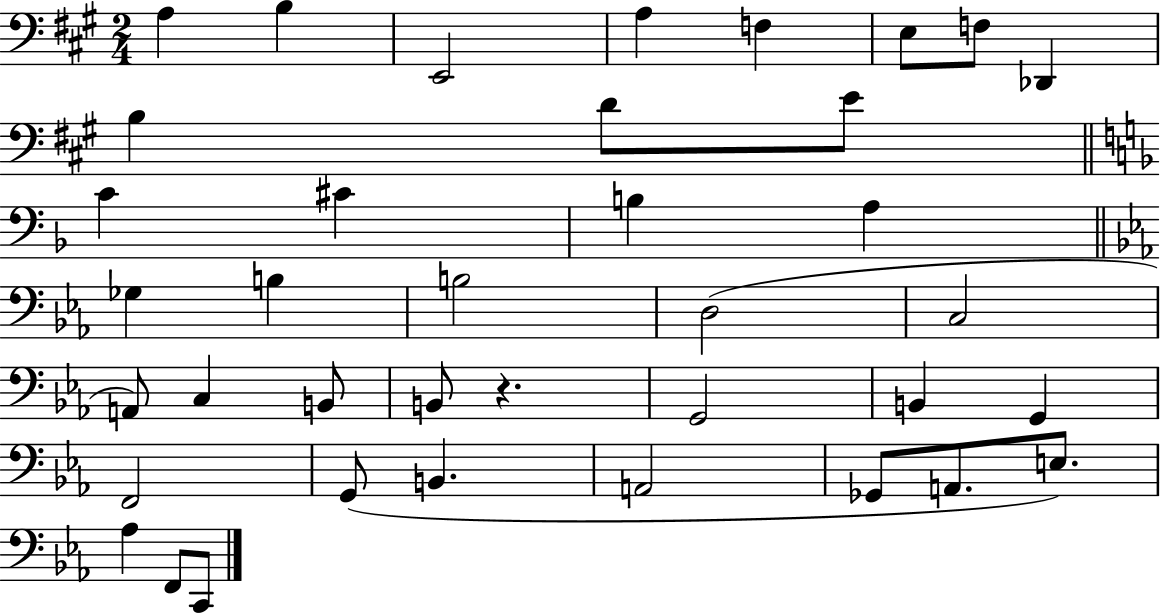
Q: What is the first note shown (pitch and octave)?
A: A3